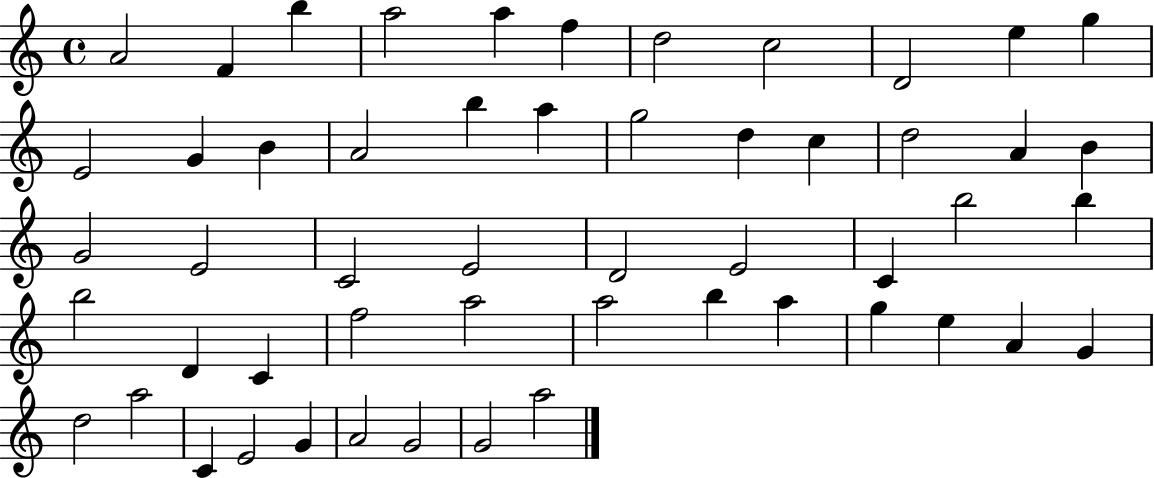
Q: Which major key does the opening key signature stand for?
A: C major